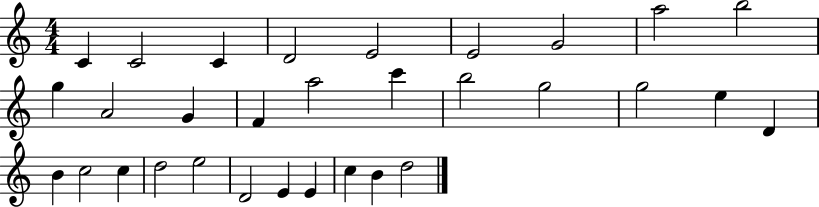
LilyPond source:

{
  \clef treble
  \numericTimeSignature
  \time 4/4
  \key c \major
  c'4 c'2 c'4 | d'2 e'2 | e'2 g'2 | a''2 b''2 | \break g''4 a'2 g'4 | f'4 a''2 c'''4 | b''2 g''2 | g''2 e''4 d'4 | \break b'4 c''2 c''4 | d''2 e''2 | d'2 e'4 e'4 | c''4 b'4 d''2 | \break \bar "|."
}